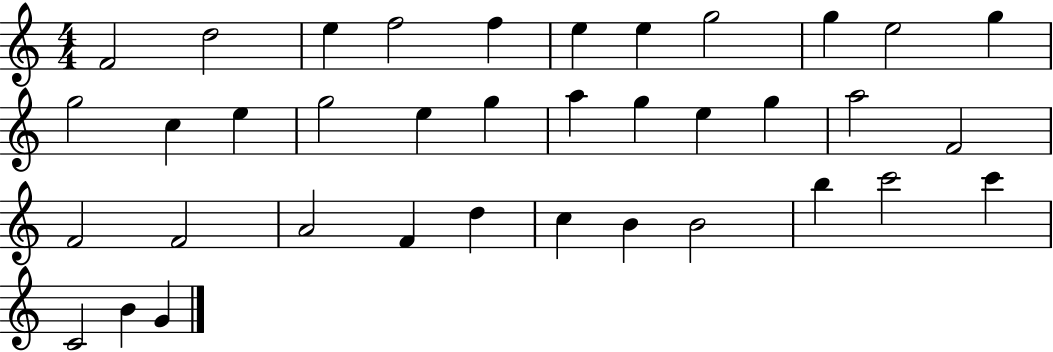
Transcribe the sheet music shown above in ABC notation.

X:1
T:
M:4/4
L:1/8
K:C
F4 d4 | e2 f4 f2 | e2 e2 g4 | g2 e4 g2 |
g4 c2 e2 | g4 e2 g2 | a2 g2 e2 g2 | a4 F4 |
F4 F4 | A4 F2 d2 | c2 B2 B4 | b2 c'4 c'2 |
C4 B2 G2 |]